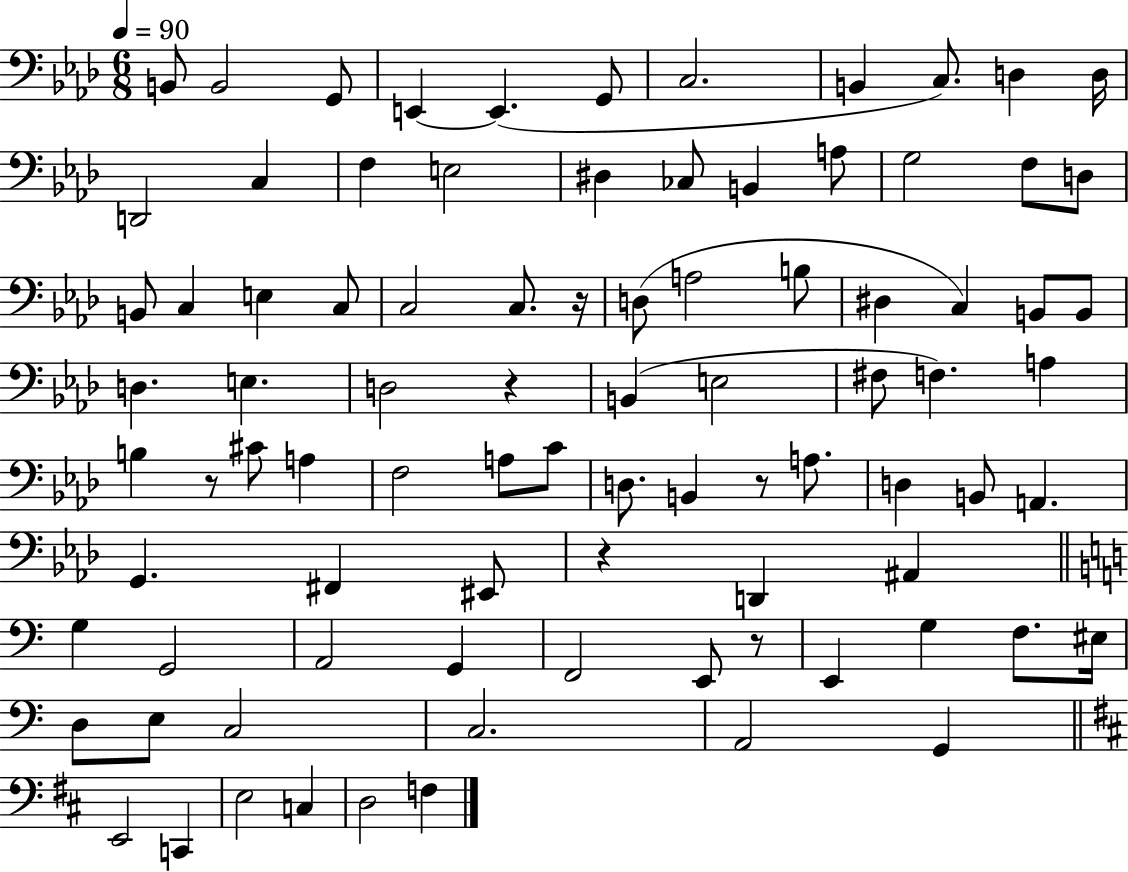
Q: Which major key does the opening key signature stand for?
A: Ab major